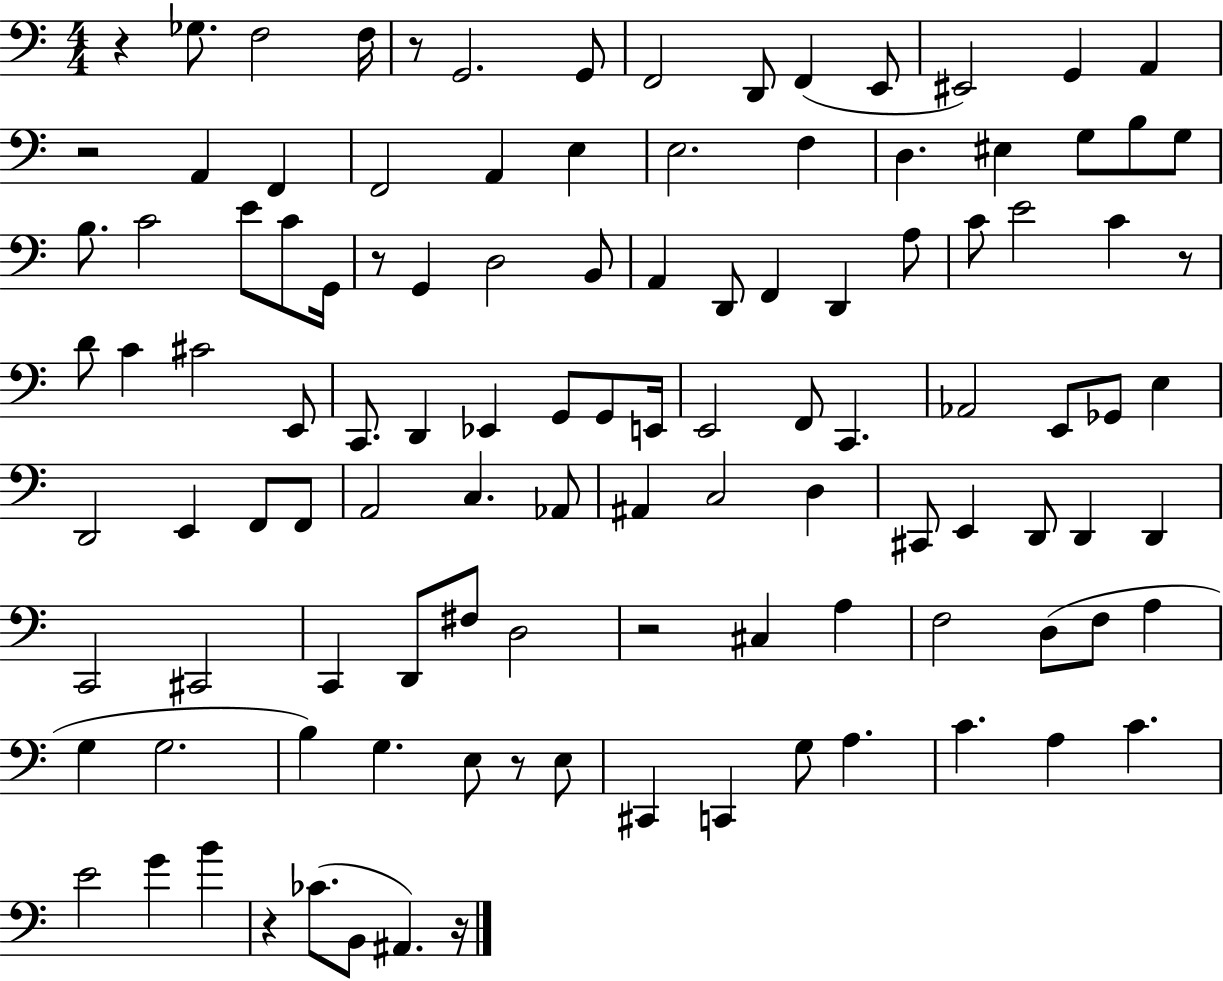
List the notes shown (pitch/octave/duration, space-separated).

R/q Gb3/e. F3/h F3/s R/e G2/h. G2/e F2/h D2/e F2/q E2/e E#2/h G2/q A2/q R/h A2/q F2/q F2/h A2/q E3/q E3/h. F3/q D3/q. E#3/q G3/e B3/e G3/e B3/e. C4/h E4/e C4/e G2/s R/e G2/q D3/h B2/e A2/q D2/e F2/q D2/q A3/e C4/e E4/h C4/q R/e D4/e C4/q C#4/h E2/e C2/e. D2/q Eb2/q G2/e G2/e E2/s E2/h F2/e C2/q. Ab2/h E2/e Gb2/e E3/q D2/h E2/q F2/e F2/e A2/h C3/q. Ab2/e A#2/q C3/h D3/q C#2/e E2/q D2/e D2/q D2/q C2/h C#2/h C2/q D2/e F#3/e D3/h R/h C#3/q A3/q F3/h D3/e F3/e A3/q G3/q G3/h. B3/q G3/q. E3/e R/e E3/e C#2/q C2/q G3/e A3/q. C4/q. A3/q C4/q. E4/h G4/q B4/q R/q Cb4/e. B2/e A#2/q. R/s